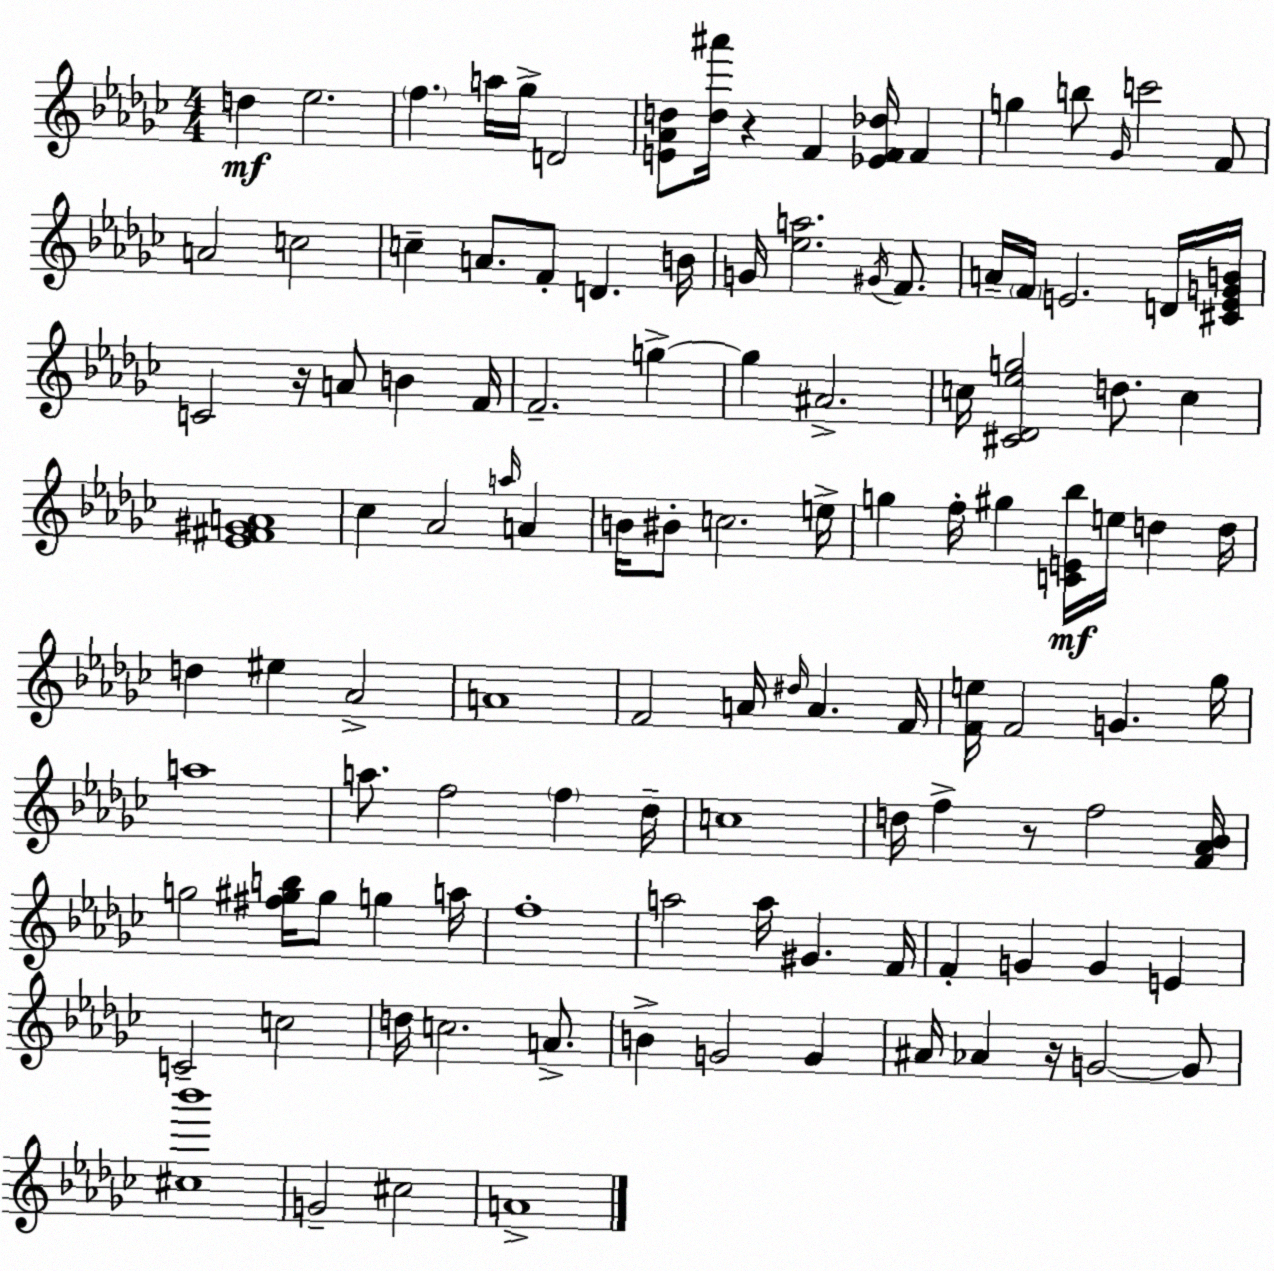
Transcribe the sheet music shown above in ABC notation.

X:1
T:
M:4/4
L:1/8
K:Ebm
!mf!=d2 e6 | f3 =a/2 !accent!g/2 =D4 | [=EA=d] [=d^a']/2 z2 F2 [_EF_d]/2 F2 | =g2 =b {_G/2} =c'4 F |
=A4 =c4 | !tenuto!=c2 =A3/2 .F =D3 =B/2 | =G/2 [e=a]6 {/^G/2} F3/2 | !tenuto!=A/2 F/2 =E6 =D/2 [^C=E=G=B]/2 |
=C4 z/2 =A =B2 F/2 | !tenuto!F6 !accent!=g2- | =g2 !accent!^A6 | =c/2 [^CDe=g]4 =d3/2 =c2 |
[E^F^G=A]8 | c2 A4 {=a/2} =A2 | =B/2 .^B =c6 !accent!=e/2 | =g2 .f/2 ^g2 !mf![=C=Eb]/2 =e/2 =d2 =d/2 |
=d2 ^e2 !accent!A4 | =A8 | F4 =A/2 {^d/2} =A3 F/2 | [F=e]/2 F4 =G3 _g/2 |
=a8 | =a3/2 f4 f2 !tenuto!d/2 | =c8 | =d/2 !accent!f2 z f4 [FAB]/2 |
=g4 [^f^g=b]/2 ^g =g2 =a/2 | .f8 | =a4 =a/2 ^G3 F/2 | .F2 =G2 =G2 =E2 |
!tenuto!=C4 =c4 | =d/2 =c6 !accent!=A3/2 | !accent!=B2 =G4 =G2 | ^A/2 _A2 z/2 =G4- =G |
[^cb']8 | !tenuto!=G4 ^c4 | !accent!=A8 |]